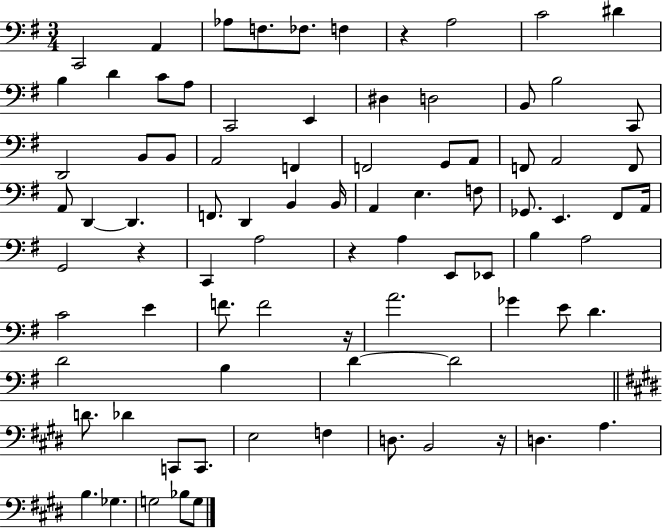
C2/h A2/q Ab3/e F3/e. Fb3/e. F3/q R/q A3/h C4/h D#4/q B3/q D4/q C4/e A3/e C2/h E2/q D#3/q D3/h B2/e B3/h C2/e D2/h B2/e B2/e A2/h F2/q F2/h G2/e A2/e F2/e A2/h F2/e A2/e D2/q D2/q. F2/e. D2/q B2/q B2/s A2/q E3/q. F3/e Gb2/e. E2/q. F#2/e A2/s G2/h R/q C2/q A3/h R/q A3/q E2/e Eb2/e B3/q A3/h C4/h E4/q F4/e. F4/h R/s A4/h. Gb4/q E4/e D4/q. D4/h B3/q D4/q D4/h D4/e. Db4/q C2/e C2/e. E3/h F3/q D3/e. B2/h R/s D3/q. A3/q. B3/q. Gb3/q. G3/h Bb3/e G3/e